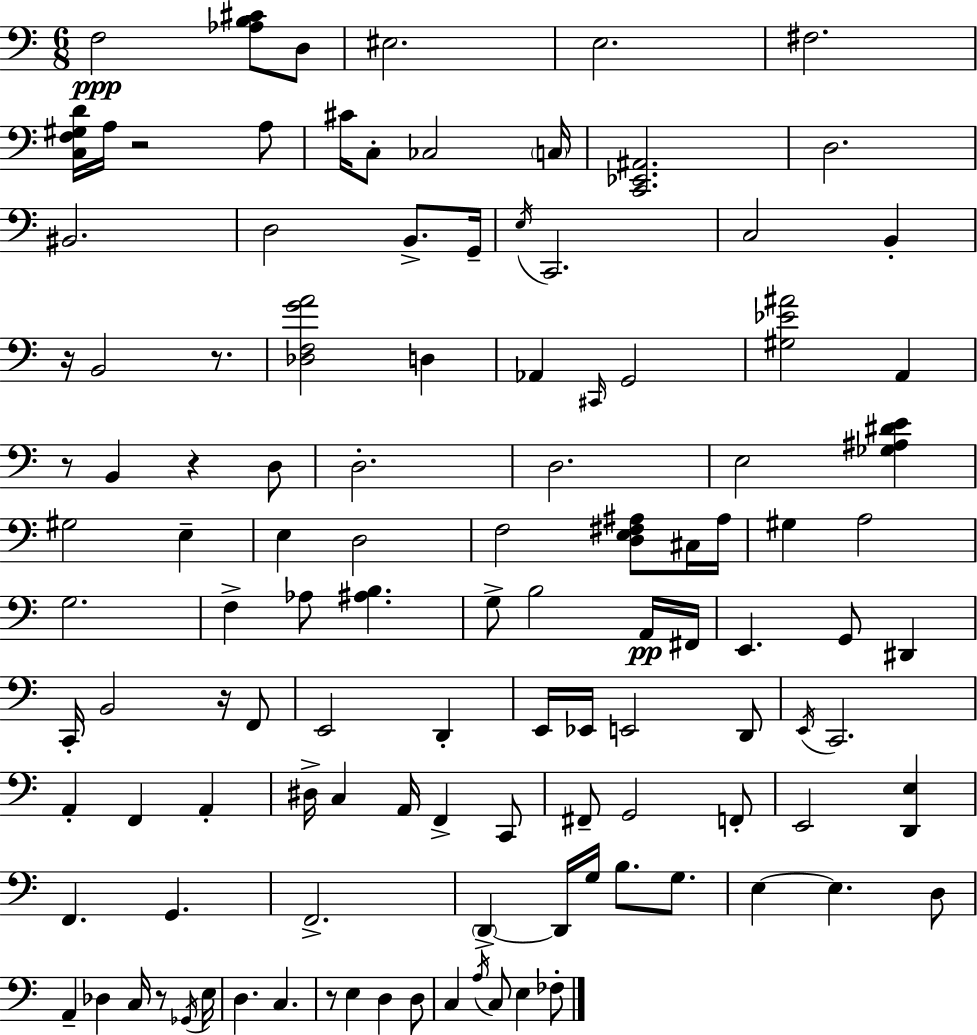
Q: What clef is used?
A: bass